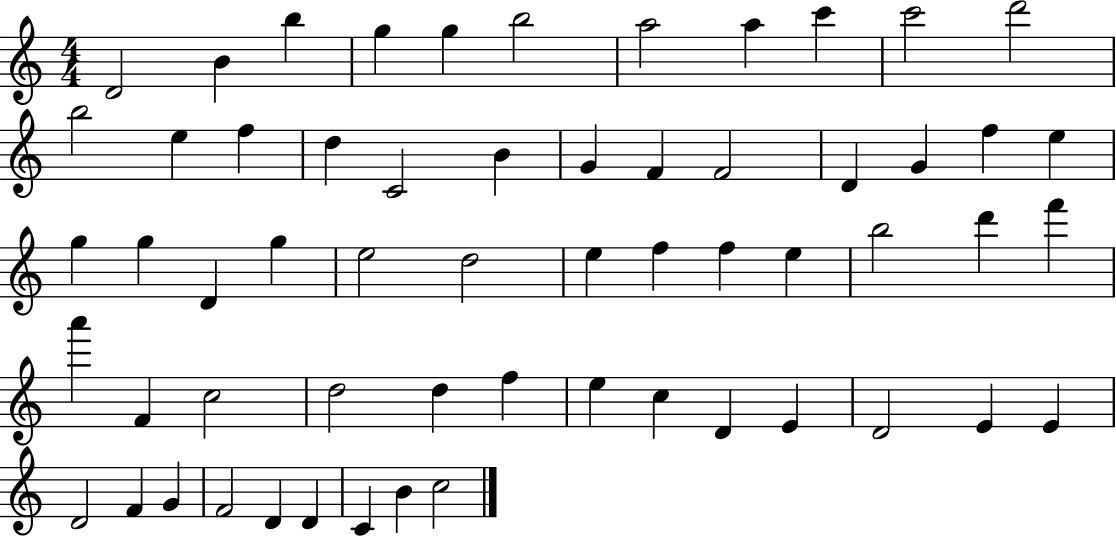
X:1
T:
M:4/4
L:1/8
K:C
D4 B2 b2 | g2 g2 b4 | a4 a2 c'2 | c'4 d'4 |
b4 e2 f2 | d2 C4 B2 | G2 F2 F4 | D2 G2 f2 e2 |
g2 g2 D2 g2 | e4 d4 | e2 f2 f2 e2 | b4 d'2 f'2 |
a'2 F2 c4 | d4 d2 f2 | e2 c2 D2 E2 | D4 E2 E2 |
D4 F2 G2 | F4 D2 D2 | C2 B2 c4 |]